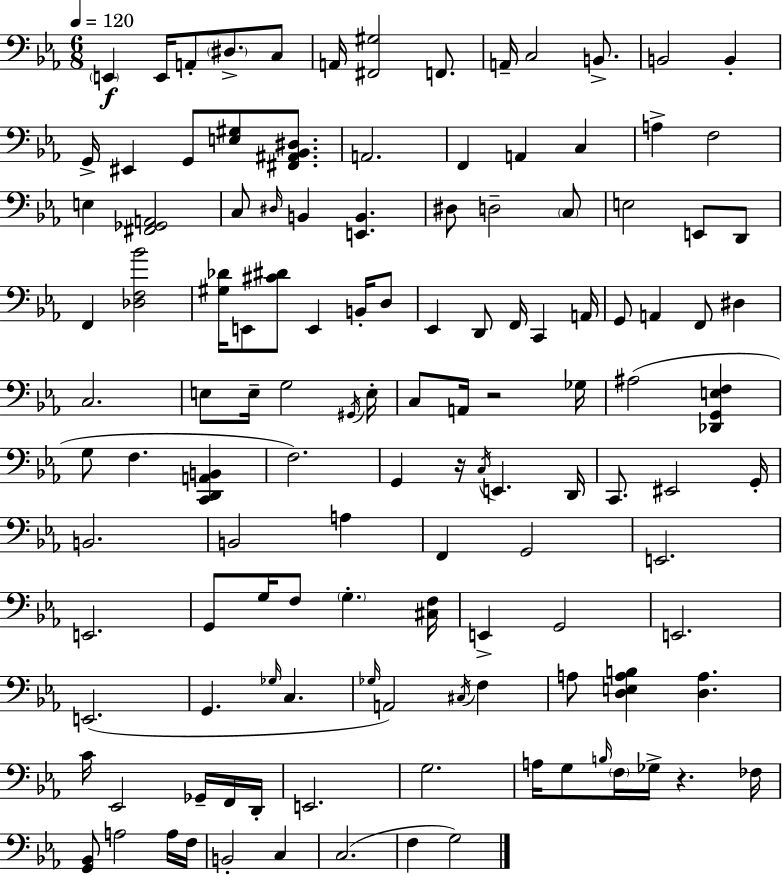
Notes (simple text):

E2/q E2/s A2/e D#3/e. C3/e A2/s [F#2,G#3]/h F2/e. A2/s C3/h B2/e. B2/h B2/q G2/s E#2/q G2/e [E3,G#3]/e [F#2,A#2,Bb2,D#3]/e. A2/h. F2/q A2/q C3/q A3/q F3/h E3/q [F#2,Gb2,A2]/h C3/e {D#3/s} B2/q [E2,B2]/q. D#3/e D3/h C3/e E3/h E2/e D2/e F2/q [Db3,F3,Bb4]/h [G#3,Db4]/s E2/e [C#4,D#4]/e E2/q B2/s D3/e Eb2/q D2/e F2/s C2/q A2/s G2/e A2/q F2/e D#3/q C3/h. E3/e E3/s G3/h {G#2/s} E3/s C3/e A2/s R/h Gb3/s A#3/h [Db2,G2,E3,F3]/q G3/e F3/q. [C2,D2,A2,B2]/q F3/h. G2/q R/s {C3/s} E2/q. D2/s C2/e. E#2/h G2/s B2/h. B2/h A3/q F2/q G2/h E2/h. E2/h. G2/e G3/s F3/e G3/q. [C#3,F3]/s E2/q G2/h E2/h. E2/h. G2/q. {Gb3/s} C3/q. {Gb3/s} A2/h {C#3/s} F3/q A3/e [D3,E3,A3,B3]/q [D3,A3]/q. C4/s Eb2/h Gb2/s F2/s D2/s E2/h. G3/h. A3/s G3/e {B3/s} F3/s Gb3/s R/q. Fb3/s [G2,Bb2]/e A3/h A3/s F3/s B2/h C3/q C3/h. F3/q G3/h